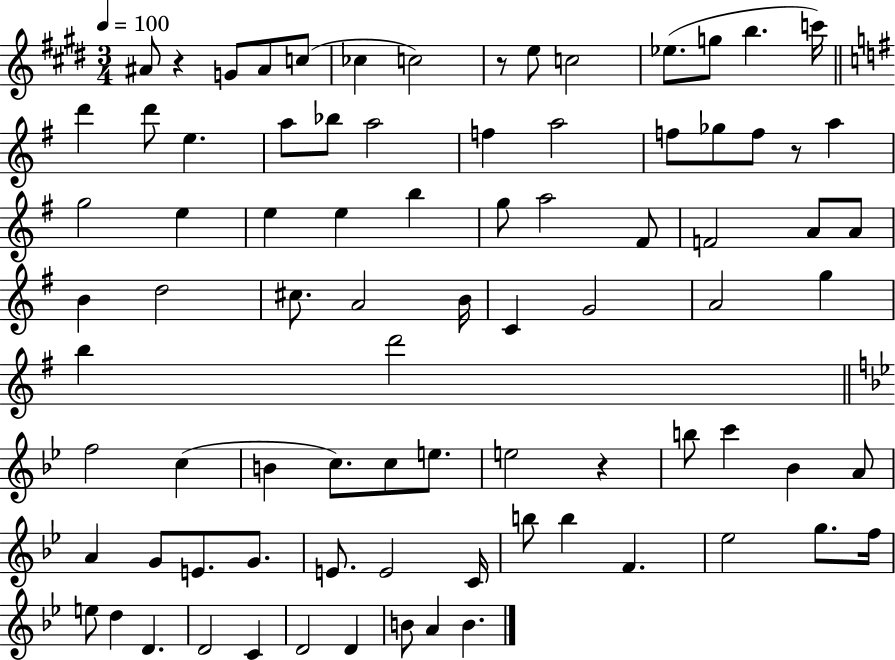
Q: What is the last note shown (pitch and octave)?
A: B4